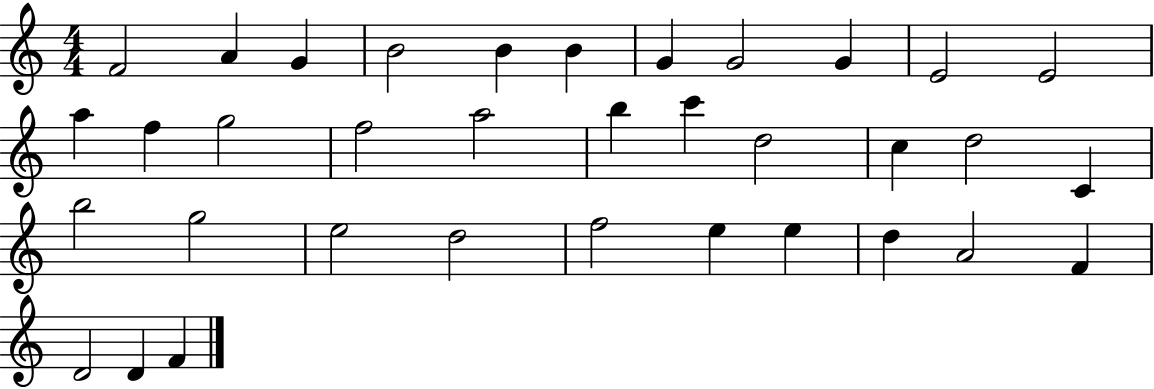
{
  \clef treble
  \numericTimeSignature
  \time 4/4
  \key c \major
  f'2 a'4 g'4 | b'2 b'4 b'4 | g'4 g'2 g'4 | e'2 e'2 | \break a''4 f''4 g''2 | f''2 a''2 | b''4 c'''4 d''2 | c''4 d''2 c'4 | \break b''2 g''2 | e''2 d''2 | f''2 e''4 e''4 | d''4 a'2 f'4 | \break d'2 d'4 f'4 | \bar "|."
}